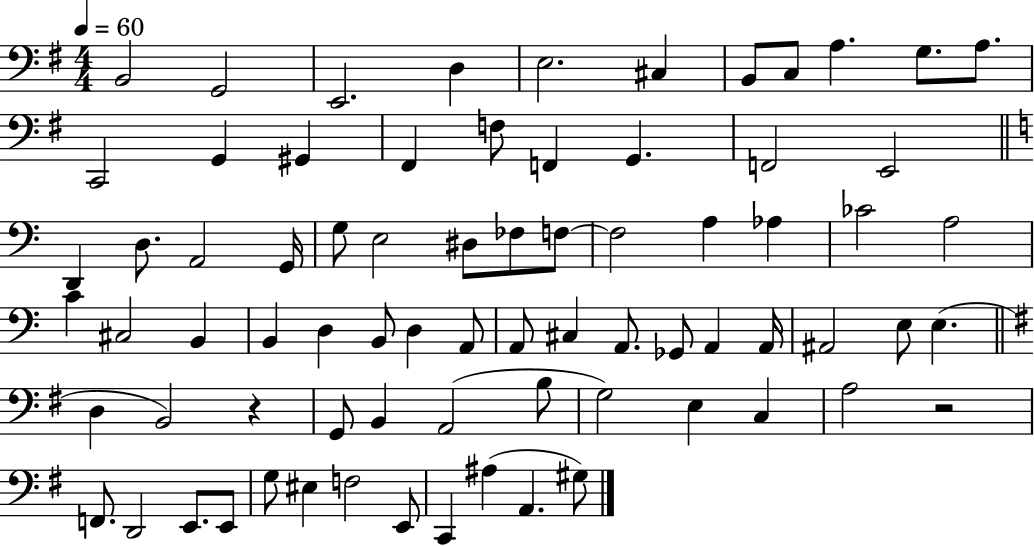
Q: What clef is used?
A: bass